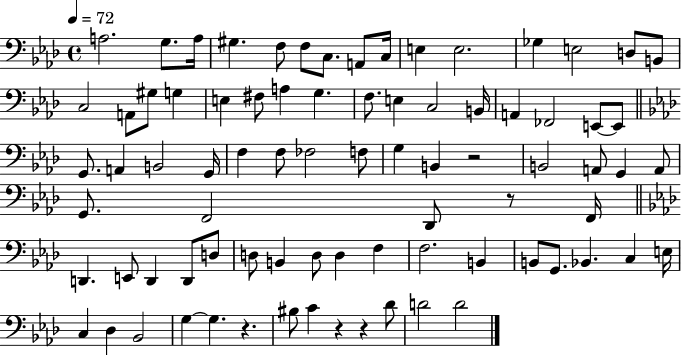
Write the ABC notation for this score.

X:1
T:
M:C
L:1/8
Q:1/4=72
K:Ab clef=bass
=A,6 G,3/2 =A,/2 | ^G,3 F, F, C,3/2 =A,, C,/2 | =E,2 =E,6 | _G,2 =E,4 =D, =B,, |
C,4 =A,, ^G, =G,2 | =E,2 ^F, =A,2 G,3 | F,3/2 =E,2 C,4 =B,,/2 | =A,,2 _F,,4 =E,,- =E,, ||
K:Ab clef=bass
G,,3/2 =A,,2 =B,,4 G,,/2 | F,2 F, _F,4 =F, | G,2 =B,,2 z4 | =B,,4 =A,, G,,2 =A,, |
G,,3/2 F,,4 D,, z F,,/2 ||
K:Fm clef=bass
=D,,3 =E,, =D,,2 =D,, =D, | =D, =B,,2 =D, =D,2 F,2 | F,6 =B,,2 | =B,, G,,3/2 _B,,3 C,2 =E,/2 |
C,2 D,2 B,,4 | G,2- G,3 z3 | ^B, C2 z2 z2 D | =D4 =D4 |]